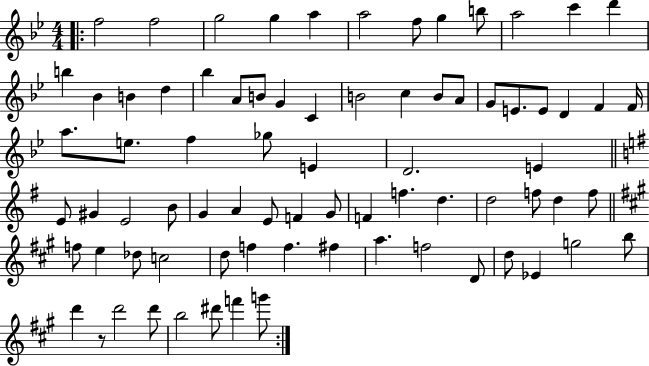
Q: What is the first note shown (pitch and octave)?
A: F5